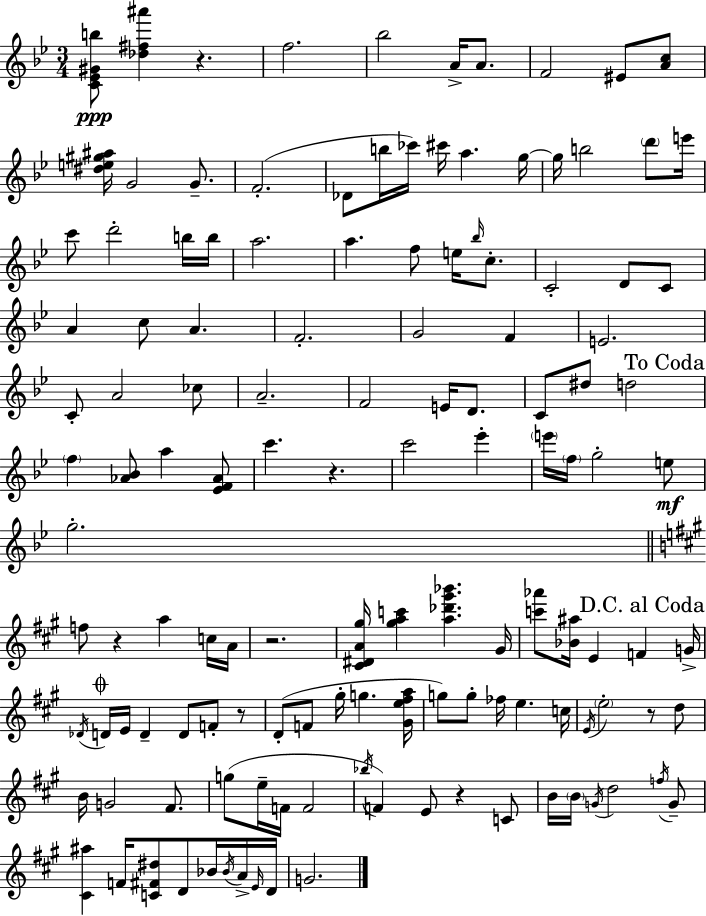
{
  \clef treble
  \numericTimeSignature
  \time 3/4
  \key bes \major
  <c' ees' gis' b''>8\ppp <des'' fis'' ais'''>4 r4. | f''2. | bes''2 a'16-> a'8. | f'2 eis'8 <a' c''>8 | \break <dis'' e'' gis'' ais''>16 g'2 g'8.-- | f'2.-.( | des'8 b''16 ces'''16) cis'''16 a''4. g''16~ | g''16 b''2 \parenthesize d'''8 e'''16 | \break c'''8 d'''2-. b''16 b''16 | a''2. | a''4. f''8 e''16 \grace { bes''16 } c''8.-. | c'2-. d'8 c'8 | \break a'4 c''8 a'4. | f'2.-. | g'2 f'4 | e'2. | \break c'8-. a'2 ces''8 | a'2.-- | f'2 e'16 d'8. | c'8 dis''8 d''2 | \break \once \override Score.RehearsalMark.break-visibility = #begin-of-line-invisible \once \override Score.RehearsalMark.self-alignment-X = #RIGHT \mark "To Coda" \parenthesize f''4 <aes' bes'>8 a''4 <ees' f' aes'>8 | c'''4. r4. | c'''2 ees'''4-. | \parenthesize e'''16 \parenthesize f''16 g''2-. e''8\mf | \break g''2.-. | \bar "||" \break \key a \major f''8 r4 a''4 c''16 a'16 | r2. | <cis' dis' a' gis''>16 <gis'' a'' c'''>4 <a'' des''' gis''' bes'''>4. gis'16 | <c''' aes'''>8 <bes' ais''>16 e'4 f'4 g'16-> | \break \once \override Score.RehearsalMark.break-visibility = #begin-of-line-invisible \once \override Score.RehearsalMark.self-alignment-X = #RIGHT \mark "D.C. al Coda" \acciaccatura { des'16 } <>^\markup { \musicglyph "scripts.coda" } d'16 e'16 d'4-- d'8 f'8-. r8 | d'8-.( f'8 gis''16-. g''4. <gis' e'' fis'' a''>16 | g''8) g''8-. fes''16 e''4. c''16 | \acciaccatura { e'16 } \parenthesize e''2-. r8 d''8 | \break b'16 g'2 fis'8. | g''8( e''16-- f'16 f'2 | \acciaccatura { bes''16 } f'4) e'8 r4 c'8 | b'16 \parenthesize b'16 \acciaccatura { g'16 } d''2 \acciaccatura { f''16 } g'8-- | \break <cis' ais''>4 f'16 <c' fis' dis''>8 d'8 bes'16 \acciaccatura { bes'16 } a'16-> \grace { e'16 } d'16 | g'2. | \bar "|."
}